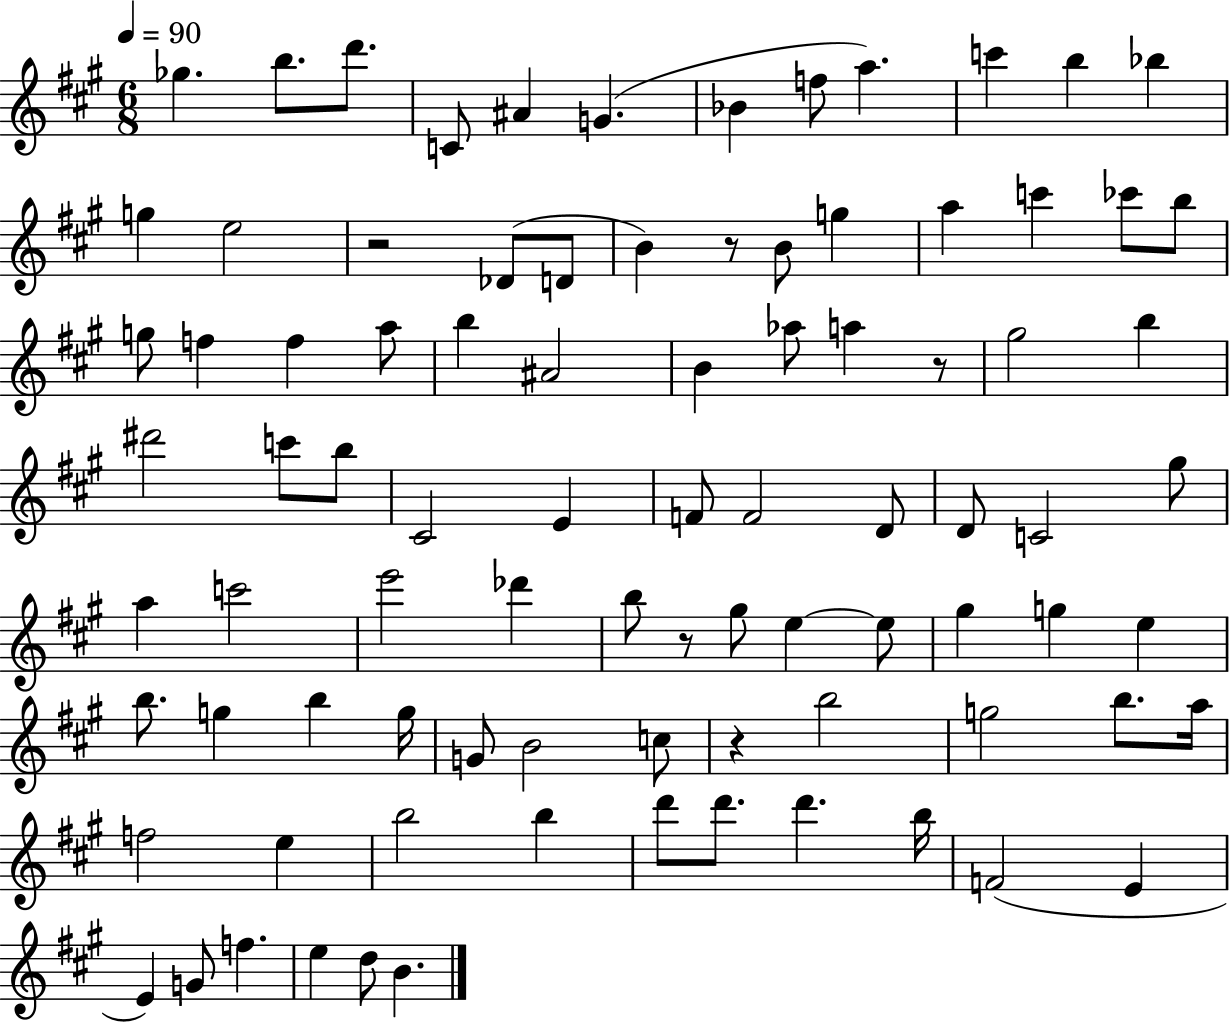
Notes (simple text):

Gb5/q. B5/e. D6/e. C4/e A#4/q G4/q. Bb4/q F5/e A5/q. C6/q B5/q Bb5/q G5/q E5/h R/h Db4/e D4/e B4/q R/e B4/e G5/q A5/q C6/q Cb6/e B5/e G5/e F5/q F5/q A5/e B5/q A#4/h B4/q Ab5/e A5/q R/e G#5/h B5/q D#6/h C6/e B5/e C#4/h E4/q F4/e F4/h D4/e D4/e C4/h G#5/e A5/q C6/h E6/h Db6/q B5/e R/e G#5/e E5/q E5/e G#5/q G5/q E5/q B5/e. G5/q B5/q G5/s G4/e B4/h C5/e R/q B5/h G5/h B5/e. A5/s F5/h E5/q B5/h B5/q D6/e D6/e. D6/q. B5/s F4/h E4/q E4/q G4/e F5/q. E5/q D5/e B4/q.